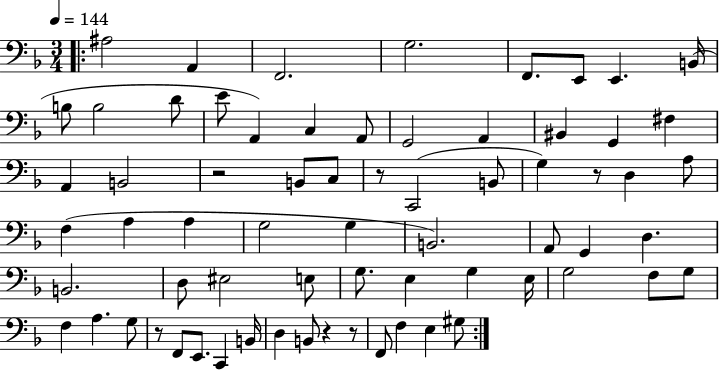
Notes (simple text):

A#3/h A2/q F2/h. G3/h. F2/e. E2/e E2/q. B2/s B3/e B3/h D4/e E4/e A2/q C3/q A2/e G2/h A2/q B#2/q G2/q F#3/q A2/q B2/h R/h B2/e C3/e R/e C2/h B2/e G3/q R/e D3/q A3/e F3/q A3/q A3/q G3/h G3/q B2/h. A2/e G2/q D3/q. B2/h. D3/e E#3/h E3/e G3/e. E3/q G3/q E3/s G3/h F3/e G3/e F3/q A3/q. G3/e R/e F2/e E2/e. C2/q B2/s D3/q B2/e R/q R/e F2/e F3/q E3/q G#3/e